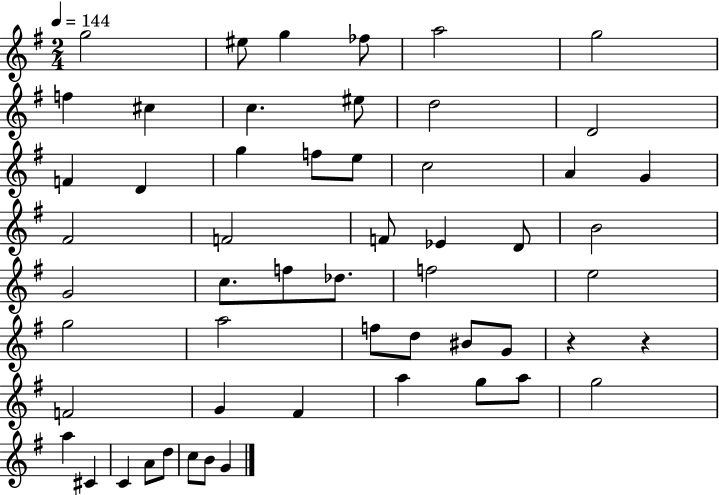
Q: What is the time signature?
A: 2/4